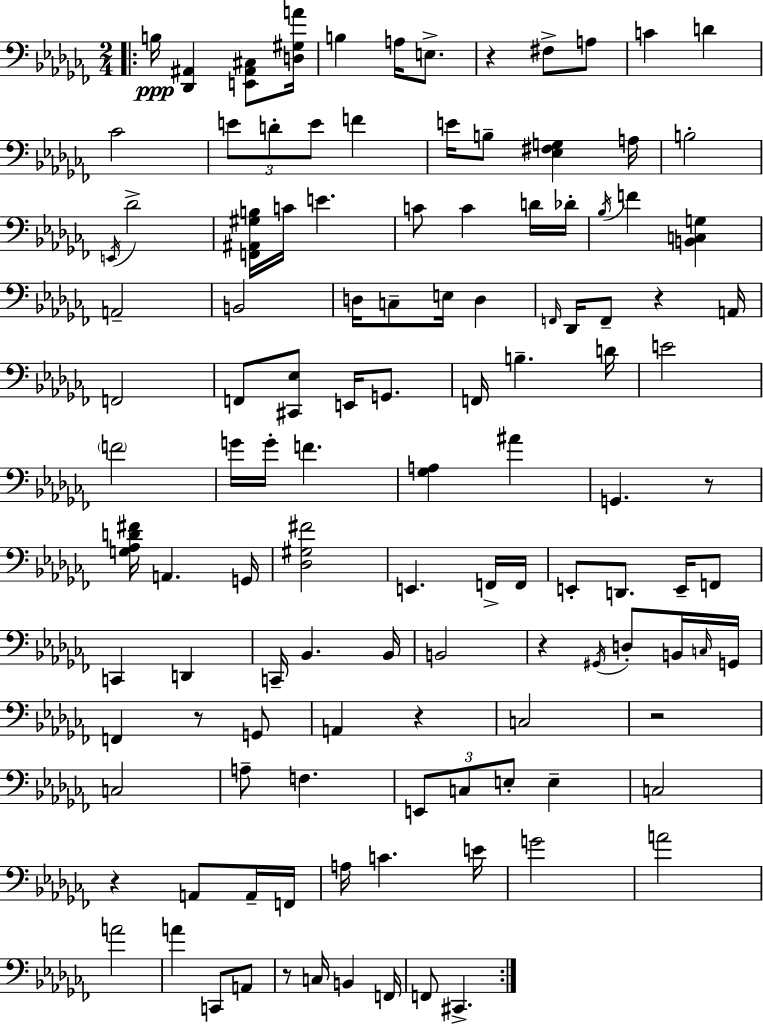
X:1
T:
M:2/4
L:1/8
K:Abm clef=bass
|: !ppp!=B,/2 [D,,^A,,]2 [=E,,^A,,^C,] [=D,^G,=A]/2 | =B,2 =A,/2 !accent!=E,3/2 | z2 !accent!^F, =A, | =C2 =D2 |
C4 | (3=E .=D =E =F2 | =E/2 !tenuto!=B, [_E,^F,=G,]2 =A,/2 | .=B,4 |
{/=E,,/2} !accent!D4 | [=F,,^A,,^G,=B,]/2 =C/2 =E3 | =C =C2 =D/2 ._D/2 | {/B,/2} =F2 [=B,,=C,=G,]2 |
!tenuto!=A,,4 | =B,,4 | =D,/2 !tenuto!=C, =E,/2 =D,2 | {=F,,/2} D,,/2 !tenuto!=F,, z2 =A,,/2 |
=F,,4 | =F,, [^C,,E,] =E,,/2 =G,,3/2 | =F,,/2 !tenuto!=B,3 =D/2 | =E4 |
=F4 | =G/2 .=G/2 =F3 | [G,=A,]2 ^A2 | =G,,3 z |
[=G,A,=D^F]/2 =A,,3 =G,,/2 | [D,^G,^F]4 | =E,,3 !accent!=F,,/2 =F,,/2 | .=E,, =D,,3/2 !tenuto!=E,,/2 =F,, |
=C,,2 =D,,2 | !tenuto!=C,,/2 B,,3 B,,/2 | =B,,4 | z2 {/^G,,/2} .=D, =B,,/2 {=C,/2} =G,,/2 |
=F,,2 z =G,, | =A,,2 z2 | =C,4 | z4 |
=C,4 | !tenuto!=A, =F,3 | (3=E,, =C, .=E, !tenuto!=E,2 | =C,4 |
z2 =A,, !tenuto!=A,,/2 =F,,/2 | =A,/2 =C3 =E/2 | =G4 | =A4 |
=A4 | =A2 =C,, =A,, | z =C,/2 =B,,2 =F,,/2 | =F,, !accent!^C,,3 :|